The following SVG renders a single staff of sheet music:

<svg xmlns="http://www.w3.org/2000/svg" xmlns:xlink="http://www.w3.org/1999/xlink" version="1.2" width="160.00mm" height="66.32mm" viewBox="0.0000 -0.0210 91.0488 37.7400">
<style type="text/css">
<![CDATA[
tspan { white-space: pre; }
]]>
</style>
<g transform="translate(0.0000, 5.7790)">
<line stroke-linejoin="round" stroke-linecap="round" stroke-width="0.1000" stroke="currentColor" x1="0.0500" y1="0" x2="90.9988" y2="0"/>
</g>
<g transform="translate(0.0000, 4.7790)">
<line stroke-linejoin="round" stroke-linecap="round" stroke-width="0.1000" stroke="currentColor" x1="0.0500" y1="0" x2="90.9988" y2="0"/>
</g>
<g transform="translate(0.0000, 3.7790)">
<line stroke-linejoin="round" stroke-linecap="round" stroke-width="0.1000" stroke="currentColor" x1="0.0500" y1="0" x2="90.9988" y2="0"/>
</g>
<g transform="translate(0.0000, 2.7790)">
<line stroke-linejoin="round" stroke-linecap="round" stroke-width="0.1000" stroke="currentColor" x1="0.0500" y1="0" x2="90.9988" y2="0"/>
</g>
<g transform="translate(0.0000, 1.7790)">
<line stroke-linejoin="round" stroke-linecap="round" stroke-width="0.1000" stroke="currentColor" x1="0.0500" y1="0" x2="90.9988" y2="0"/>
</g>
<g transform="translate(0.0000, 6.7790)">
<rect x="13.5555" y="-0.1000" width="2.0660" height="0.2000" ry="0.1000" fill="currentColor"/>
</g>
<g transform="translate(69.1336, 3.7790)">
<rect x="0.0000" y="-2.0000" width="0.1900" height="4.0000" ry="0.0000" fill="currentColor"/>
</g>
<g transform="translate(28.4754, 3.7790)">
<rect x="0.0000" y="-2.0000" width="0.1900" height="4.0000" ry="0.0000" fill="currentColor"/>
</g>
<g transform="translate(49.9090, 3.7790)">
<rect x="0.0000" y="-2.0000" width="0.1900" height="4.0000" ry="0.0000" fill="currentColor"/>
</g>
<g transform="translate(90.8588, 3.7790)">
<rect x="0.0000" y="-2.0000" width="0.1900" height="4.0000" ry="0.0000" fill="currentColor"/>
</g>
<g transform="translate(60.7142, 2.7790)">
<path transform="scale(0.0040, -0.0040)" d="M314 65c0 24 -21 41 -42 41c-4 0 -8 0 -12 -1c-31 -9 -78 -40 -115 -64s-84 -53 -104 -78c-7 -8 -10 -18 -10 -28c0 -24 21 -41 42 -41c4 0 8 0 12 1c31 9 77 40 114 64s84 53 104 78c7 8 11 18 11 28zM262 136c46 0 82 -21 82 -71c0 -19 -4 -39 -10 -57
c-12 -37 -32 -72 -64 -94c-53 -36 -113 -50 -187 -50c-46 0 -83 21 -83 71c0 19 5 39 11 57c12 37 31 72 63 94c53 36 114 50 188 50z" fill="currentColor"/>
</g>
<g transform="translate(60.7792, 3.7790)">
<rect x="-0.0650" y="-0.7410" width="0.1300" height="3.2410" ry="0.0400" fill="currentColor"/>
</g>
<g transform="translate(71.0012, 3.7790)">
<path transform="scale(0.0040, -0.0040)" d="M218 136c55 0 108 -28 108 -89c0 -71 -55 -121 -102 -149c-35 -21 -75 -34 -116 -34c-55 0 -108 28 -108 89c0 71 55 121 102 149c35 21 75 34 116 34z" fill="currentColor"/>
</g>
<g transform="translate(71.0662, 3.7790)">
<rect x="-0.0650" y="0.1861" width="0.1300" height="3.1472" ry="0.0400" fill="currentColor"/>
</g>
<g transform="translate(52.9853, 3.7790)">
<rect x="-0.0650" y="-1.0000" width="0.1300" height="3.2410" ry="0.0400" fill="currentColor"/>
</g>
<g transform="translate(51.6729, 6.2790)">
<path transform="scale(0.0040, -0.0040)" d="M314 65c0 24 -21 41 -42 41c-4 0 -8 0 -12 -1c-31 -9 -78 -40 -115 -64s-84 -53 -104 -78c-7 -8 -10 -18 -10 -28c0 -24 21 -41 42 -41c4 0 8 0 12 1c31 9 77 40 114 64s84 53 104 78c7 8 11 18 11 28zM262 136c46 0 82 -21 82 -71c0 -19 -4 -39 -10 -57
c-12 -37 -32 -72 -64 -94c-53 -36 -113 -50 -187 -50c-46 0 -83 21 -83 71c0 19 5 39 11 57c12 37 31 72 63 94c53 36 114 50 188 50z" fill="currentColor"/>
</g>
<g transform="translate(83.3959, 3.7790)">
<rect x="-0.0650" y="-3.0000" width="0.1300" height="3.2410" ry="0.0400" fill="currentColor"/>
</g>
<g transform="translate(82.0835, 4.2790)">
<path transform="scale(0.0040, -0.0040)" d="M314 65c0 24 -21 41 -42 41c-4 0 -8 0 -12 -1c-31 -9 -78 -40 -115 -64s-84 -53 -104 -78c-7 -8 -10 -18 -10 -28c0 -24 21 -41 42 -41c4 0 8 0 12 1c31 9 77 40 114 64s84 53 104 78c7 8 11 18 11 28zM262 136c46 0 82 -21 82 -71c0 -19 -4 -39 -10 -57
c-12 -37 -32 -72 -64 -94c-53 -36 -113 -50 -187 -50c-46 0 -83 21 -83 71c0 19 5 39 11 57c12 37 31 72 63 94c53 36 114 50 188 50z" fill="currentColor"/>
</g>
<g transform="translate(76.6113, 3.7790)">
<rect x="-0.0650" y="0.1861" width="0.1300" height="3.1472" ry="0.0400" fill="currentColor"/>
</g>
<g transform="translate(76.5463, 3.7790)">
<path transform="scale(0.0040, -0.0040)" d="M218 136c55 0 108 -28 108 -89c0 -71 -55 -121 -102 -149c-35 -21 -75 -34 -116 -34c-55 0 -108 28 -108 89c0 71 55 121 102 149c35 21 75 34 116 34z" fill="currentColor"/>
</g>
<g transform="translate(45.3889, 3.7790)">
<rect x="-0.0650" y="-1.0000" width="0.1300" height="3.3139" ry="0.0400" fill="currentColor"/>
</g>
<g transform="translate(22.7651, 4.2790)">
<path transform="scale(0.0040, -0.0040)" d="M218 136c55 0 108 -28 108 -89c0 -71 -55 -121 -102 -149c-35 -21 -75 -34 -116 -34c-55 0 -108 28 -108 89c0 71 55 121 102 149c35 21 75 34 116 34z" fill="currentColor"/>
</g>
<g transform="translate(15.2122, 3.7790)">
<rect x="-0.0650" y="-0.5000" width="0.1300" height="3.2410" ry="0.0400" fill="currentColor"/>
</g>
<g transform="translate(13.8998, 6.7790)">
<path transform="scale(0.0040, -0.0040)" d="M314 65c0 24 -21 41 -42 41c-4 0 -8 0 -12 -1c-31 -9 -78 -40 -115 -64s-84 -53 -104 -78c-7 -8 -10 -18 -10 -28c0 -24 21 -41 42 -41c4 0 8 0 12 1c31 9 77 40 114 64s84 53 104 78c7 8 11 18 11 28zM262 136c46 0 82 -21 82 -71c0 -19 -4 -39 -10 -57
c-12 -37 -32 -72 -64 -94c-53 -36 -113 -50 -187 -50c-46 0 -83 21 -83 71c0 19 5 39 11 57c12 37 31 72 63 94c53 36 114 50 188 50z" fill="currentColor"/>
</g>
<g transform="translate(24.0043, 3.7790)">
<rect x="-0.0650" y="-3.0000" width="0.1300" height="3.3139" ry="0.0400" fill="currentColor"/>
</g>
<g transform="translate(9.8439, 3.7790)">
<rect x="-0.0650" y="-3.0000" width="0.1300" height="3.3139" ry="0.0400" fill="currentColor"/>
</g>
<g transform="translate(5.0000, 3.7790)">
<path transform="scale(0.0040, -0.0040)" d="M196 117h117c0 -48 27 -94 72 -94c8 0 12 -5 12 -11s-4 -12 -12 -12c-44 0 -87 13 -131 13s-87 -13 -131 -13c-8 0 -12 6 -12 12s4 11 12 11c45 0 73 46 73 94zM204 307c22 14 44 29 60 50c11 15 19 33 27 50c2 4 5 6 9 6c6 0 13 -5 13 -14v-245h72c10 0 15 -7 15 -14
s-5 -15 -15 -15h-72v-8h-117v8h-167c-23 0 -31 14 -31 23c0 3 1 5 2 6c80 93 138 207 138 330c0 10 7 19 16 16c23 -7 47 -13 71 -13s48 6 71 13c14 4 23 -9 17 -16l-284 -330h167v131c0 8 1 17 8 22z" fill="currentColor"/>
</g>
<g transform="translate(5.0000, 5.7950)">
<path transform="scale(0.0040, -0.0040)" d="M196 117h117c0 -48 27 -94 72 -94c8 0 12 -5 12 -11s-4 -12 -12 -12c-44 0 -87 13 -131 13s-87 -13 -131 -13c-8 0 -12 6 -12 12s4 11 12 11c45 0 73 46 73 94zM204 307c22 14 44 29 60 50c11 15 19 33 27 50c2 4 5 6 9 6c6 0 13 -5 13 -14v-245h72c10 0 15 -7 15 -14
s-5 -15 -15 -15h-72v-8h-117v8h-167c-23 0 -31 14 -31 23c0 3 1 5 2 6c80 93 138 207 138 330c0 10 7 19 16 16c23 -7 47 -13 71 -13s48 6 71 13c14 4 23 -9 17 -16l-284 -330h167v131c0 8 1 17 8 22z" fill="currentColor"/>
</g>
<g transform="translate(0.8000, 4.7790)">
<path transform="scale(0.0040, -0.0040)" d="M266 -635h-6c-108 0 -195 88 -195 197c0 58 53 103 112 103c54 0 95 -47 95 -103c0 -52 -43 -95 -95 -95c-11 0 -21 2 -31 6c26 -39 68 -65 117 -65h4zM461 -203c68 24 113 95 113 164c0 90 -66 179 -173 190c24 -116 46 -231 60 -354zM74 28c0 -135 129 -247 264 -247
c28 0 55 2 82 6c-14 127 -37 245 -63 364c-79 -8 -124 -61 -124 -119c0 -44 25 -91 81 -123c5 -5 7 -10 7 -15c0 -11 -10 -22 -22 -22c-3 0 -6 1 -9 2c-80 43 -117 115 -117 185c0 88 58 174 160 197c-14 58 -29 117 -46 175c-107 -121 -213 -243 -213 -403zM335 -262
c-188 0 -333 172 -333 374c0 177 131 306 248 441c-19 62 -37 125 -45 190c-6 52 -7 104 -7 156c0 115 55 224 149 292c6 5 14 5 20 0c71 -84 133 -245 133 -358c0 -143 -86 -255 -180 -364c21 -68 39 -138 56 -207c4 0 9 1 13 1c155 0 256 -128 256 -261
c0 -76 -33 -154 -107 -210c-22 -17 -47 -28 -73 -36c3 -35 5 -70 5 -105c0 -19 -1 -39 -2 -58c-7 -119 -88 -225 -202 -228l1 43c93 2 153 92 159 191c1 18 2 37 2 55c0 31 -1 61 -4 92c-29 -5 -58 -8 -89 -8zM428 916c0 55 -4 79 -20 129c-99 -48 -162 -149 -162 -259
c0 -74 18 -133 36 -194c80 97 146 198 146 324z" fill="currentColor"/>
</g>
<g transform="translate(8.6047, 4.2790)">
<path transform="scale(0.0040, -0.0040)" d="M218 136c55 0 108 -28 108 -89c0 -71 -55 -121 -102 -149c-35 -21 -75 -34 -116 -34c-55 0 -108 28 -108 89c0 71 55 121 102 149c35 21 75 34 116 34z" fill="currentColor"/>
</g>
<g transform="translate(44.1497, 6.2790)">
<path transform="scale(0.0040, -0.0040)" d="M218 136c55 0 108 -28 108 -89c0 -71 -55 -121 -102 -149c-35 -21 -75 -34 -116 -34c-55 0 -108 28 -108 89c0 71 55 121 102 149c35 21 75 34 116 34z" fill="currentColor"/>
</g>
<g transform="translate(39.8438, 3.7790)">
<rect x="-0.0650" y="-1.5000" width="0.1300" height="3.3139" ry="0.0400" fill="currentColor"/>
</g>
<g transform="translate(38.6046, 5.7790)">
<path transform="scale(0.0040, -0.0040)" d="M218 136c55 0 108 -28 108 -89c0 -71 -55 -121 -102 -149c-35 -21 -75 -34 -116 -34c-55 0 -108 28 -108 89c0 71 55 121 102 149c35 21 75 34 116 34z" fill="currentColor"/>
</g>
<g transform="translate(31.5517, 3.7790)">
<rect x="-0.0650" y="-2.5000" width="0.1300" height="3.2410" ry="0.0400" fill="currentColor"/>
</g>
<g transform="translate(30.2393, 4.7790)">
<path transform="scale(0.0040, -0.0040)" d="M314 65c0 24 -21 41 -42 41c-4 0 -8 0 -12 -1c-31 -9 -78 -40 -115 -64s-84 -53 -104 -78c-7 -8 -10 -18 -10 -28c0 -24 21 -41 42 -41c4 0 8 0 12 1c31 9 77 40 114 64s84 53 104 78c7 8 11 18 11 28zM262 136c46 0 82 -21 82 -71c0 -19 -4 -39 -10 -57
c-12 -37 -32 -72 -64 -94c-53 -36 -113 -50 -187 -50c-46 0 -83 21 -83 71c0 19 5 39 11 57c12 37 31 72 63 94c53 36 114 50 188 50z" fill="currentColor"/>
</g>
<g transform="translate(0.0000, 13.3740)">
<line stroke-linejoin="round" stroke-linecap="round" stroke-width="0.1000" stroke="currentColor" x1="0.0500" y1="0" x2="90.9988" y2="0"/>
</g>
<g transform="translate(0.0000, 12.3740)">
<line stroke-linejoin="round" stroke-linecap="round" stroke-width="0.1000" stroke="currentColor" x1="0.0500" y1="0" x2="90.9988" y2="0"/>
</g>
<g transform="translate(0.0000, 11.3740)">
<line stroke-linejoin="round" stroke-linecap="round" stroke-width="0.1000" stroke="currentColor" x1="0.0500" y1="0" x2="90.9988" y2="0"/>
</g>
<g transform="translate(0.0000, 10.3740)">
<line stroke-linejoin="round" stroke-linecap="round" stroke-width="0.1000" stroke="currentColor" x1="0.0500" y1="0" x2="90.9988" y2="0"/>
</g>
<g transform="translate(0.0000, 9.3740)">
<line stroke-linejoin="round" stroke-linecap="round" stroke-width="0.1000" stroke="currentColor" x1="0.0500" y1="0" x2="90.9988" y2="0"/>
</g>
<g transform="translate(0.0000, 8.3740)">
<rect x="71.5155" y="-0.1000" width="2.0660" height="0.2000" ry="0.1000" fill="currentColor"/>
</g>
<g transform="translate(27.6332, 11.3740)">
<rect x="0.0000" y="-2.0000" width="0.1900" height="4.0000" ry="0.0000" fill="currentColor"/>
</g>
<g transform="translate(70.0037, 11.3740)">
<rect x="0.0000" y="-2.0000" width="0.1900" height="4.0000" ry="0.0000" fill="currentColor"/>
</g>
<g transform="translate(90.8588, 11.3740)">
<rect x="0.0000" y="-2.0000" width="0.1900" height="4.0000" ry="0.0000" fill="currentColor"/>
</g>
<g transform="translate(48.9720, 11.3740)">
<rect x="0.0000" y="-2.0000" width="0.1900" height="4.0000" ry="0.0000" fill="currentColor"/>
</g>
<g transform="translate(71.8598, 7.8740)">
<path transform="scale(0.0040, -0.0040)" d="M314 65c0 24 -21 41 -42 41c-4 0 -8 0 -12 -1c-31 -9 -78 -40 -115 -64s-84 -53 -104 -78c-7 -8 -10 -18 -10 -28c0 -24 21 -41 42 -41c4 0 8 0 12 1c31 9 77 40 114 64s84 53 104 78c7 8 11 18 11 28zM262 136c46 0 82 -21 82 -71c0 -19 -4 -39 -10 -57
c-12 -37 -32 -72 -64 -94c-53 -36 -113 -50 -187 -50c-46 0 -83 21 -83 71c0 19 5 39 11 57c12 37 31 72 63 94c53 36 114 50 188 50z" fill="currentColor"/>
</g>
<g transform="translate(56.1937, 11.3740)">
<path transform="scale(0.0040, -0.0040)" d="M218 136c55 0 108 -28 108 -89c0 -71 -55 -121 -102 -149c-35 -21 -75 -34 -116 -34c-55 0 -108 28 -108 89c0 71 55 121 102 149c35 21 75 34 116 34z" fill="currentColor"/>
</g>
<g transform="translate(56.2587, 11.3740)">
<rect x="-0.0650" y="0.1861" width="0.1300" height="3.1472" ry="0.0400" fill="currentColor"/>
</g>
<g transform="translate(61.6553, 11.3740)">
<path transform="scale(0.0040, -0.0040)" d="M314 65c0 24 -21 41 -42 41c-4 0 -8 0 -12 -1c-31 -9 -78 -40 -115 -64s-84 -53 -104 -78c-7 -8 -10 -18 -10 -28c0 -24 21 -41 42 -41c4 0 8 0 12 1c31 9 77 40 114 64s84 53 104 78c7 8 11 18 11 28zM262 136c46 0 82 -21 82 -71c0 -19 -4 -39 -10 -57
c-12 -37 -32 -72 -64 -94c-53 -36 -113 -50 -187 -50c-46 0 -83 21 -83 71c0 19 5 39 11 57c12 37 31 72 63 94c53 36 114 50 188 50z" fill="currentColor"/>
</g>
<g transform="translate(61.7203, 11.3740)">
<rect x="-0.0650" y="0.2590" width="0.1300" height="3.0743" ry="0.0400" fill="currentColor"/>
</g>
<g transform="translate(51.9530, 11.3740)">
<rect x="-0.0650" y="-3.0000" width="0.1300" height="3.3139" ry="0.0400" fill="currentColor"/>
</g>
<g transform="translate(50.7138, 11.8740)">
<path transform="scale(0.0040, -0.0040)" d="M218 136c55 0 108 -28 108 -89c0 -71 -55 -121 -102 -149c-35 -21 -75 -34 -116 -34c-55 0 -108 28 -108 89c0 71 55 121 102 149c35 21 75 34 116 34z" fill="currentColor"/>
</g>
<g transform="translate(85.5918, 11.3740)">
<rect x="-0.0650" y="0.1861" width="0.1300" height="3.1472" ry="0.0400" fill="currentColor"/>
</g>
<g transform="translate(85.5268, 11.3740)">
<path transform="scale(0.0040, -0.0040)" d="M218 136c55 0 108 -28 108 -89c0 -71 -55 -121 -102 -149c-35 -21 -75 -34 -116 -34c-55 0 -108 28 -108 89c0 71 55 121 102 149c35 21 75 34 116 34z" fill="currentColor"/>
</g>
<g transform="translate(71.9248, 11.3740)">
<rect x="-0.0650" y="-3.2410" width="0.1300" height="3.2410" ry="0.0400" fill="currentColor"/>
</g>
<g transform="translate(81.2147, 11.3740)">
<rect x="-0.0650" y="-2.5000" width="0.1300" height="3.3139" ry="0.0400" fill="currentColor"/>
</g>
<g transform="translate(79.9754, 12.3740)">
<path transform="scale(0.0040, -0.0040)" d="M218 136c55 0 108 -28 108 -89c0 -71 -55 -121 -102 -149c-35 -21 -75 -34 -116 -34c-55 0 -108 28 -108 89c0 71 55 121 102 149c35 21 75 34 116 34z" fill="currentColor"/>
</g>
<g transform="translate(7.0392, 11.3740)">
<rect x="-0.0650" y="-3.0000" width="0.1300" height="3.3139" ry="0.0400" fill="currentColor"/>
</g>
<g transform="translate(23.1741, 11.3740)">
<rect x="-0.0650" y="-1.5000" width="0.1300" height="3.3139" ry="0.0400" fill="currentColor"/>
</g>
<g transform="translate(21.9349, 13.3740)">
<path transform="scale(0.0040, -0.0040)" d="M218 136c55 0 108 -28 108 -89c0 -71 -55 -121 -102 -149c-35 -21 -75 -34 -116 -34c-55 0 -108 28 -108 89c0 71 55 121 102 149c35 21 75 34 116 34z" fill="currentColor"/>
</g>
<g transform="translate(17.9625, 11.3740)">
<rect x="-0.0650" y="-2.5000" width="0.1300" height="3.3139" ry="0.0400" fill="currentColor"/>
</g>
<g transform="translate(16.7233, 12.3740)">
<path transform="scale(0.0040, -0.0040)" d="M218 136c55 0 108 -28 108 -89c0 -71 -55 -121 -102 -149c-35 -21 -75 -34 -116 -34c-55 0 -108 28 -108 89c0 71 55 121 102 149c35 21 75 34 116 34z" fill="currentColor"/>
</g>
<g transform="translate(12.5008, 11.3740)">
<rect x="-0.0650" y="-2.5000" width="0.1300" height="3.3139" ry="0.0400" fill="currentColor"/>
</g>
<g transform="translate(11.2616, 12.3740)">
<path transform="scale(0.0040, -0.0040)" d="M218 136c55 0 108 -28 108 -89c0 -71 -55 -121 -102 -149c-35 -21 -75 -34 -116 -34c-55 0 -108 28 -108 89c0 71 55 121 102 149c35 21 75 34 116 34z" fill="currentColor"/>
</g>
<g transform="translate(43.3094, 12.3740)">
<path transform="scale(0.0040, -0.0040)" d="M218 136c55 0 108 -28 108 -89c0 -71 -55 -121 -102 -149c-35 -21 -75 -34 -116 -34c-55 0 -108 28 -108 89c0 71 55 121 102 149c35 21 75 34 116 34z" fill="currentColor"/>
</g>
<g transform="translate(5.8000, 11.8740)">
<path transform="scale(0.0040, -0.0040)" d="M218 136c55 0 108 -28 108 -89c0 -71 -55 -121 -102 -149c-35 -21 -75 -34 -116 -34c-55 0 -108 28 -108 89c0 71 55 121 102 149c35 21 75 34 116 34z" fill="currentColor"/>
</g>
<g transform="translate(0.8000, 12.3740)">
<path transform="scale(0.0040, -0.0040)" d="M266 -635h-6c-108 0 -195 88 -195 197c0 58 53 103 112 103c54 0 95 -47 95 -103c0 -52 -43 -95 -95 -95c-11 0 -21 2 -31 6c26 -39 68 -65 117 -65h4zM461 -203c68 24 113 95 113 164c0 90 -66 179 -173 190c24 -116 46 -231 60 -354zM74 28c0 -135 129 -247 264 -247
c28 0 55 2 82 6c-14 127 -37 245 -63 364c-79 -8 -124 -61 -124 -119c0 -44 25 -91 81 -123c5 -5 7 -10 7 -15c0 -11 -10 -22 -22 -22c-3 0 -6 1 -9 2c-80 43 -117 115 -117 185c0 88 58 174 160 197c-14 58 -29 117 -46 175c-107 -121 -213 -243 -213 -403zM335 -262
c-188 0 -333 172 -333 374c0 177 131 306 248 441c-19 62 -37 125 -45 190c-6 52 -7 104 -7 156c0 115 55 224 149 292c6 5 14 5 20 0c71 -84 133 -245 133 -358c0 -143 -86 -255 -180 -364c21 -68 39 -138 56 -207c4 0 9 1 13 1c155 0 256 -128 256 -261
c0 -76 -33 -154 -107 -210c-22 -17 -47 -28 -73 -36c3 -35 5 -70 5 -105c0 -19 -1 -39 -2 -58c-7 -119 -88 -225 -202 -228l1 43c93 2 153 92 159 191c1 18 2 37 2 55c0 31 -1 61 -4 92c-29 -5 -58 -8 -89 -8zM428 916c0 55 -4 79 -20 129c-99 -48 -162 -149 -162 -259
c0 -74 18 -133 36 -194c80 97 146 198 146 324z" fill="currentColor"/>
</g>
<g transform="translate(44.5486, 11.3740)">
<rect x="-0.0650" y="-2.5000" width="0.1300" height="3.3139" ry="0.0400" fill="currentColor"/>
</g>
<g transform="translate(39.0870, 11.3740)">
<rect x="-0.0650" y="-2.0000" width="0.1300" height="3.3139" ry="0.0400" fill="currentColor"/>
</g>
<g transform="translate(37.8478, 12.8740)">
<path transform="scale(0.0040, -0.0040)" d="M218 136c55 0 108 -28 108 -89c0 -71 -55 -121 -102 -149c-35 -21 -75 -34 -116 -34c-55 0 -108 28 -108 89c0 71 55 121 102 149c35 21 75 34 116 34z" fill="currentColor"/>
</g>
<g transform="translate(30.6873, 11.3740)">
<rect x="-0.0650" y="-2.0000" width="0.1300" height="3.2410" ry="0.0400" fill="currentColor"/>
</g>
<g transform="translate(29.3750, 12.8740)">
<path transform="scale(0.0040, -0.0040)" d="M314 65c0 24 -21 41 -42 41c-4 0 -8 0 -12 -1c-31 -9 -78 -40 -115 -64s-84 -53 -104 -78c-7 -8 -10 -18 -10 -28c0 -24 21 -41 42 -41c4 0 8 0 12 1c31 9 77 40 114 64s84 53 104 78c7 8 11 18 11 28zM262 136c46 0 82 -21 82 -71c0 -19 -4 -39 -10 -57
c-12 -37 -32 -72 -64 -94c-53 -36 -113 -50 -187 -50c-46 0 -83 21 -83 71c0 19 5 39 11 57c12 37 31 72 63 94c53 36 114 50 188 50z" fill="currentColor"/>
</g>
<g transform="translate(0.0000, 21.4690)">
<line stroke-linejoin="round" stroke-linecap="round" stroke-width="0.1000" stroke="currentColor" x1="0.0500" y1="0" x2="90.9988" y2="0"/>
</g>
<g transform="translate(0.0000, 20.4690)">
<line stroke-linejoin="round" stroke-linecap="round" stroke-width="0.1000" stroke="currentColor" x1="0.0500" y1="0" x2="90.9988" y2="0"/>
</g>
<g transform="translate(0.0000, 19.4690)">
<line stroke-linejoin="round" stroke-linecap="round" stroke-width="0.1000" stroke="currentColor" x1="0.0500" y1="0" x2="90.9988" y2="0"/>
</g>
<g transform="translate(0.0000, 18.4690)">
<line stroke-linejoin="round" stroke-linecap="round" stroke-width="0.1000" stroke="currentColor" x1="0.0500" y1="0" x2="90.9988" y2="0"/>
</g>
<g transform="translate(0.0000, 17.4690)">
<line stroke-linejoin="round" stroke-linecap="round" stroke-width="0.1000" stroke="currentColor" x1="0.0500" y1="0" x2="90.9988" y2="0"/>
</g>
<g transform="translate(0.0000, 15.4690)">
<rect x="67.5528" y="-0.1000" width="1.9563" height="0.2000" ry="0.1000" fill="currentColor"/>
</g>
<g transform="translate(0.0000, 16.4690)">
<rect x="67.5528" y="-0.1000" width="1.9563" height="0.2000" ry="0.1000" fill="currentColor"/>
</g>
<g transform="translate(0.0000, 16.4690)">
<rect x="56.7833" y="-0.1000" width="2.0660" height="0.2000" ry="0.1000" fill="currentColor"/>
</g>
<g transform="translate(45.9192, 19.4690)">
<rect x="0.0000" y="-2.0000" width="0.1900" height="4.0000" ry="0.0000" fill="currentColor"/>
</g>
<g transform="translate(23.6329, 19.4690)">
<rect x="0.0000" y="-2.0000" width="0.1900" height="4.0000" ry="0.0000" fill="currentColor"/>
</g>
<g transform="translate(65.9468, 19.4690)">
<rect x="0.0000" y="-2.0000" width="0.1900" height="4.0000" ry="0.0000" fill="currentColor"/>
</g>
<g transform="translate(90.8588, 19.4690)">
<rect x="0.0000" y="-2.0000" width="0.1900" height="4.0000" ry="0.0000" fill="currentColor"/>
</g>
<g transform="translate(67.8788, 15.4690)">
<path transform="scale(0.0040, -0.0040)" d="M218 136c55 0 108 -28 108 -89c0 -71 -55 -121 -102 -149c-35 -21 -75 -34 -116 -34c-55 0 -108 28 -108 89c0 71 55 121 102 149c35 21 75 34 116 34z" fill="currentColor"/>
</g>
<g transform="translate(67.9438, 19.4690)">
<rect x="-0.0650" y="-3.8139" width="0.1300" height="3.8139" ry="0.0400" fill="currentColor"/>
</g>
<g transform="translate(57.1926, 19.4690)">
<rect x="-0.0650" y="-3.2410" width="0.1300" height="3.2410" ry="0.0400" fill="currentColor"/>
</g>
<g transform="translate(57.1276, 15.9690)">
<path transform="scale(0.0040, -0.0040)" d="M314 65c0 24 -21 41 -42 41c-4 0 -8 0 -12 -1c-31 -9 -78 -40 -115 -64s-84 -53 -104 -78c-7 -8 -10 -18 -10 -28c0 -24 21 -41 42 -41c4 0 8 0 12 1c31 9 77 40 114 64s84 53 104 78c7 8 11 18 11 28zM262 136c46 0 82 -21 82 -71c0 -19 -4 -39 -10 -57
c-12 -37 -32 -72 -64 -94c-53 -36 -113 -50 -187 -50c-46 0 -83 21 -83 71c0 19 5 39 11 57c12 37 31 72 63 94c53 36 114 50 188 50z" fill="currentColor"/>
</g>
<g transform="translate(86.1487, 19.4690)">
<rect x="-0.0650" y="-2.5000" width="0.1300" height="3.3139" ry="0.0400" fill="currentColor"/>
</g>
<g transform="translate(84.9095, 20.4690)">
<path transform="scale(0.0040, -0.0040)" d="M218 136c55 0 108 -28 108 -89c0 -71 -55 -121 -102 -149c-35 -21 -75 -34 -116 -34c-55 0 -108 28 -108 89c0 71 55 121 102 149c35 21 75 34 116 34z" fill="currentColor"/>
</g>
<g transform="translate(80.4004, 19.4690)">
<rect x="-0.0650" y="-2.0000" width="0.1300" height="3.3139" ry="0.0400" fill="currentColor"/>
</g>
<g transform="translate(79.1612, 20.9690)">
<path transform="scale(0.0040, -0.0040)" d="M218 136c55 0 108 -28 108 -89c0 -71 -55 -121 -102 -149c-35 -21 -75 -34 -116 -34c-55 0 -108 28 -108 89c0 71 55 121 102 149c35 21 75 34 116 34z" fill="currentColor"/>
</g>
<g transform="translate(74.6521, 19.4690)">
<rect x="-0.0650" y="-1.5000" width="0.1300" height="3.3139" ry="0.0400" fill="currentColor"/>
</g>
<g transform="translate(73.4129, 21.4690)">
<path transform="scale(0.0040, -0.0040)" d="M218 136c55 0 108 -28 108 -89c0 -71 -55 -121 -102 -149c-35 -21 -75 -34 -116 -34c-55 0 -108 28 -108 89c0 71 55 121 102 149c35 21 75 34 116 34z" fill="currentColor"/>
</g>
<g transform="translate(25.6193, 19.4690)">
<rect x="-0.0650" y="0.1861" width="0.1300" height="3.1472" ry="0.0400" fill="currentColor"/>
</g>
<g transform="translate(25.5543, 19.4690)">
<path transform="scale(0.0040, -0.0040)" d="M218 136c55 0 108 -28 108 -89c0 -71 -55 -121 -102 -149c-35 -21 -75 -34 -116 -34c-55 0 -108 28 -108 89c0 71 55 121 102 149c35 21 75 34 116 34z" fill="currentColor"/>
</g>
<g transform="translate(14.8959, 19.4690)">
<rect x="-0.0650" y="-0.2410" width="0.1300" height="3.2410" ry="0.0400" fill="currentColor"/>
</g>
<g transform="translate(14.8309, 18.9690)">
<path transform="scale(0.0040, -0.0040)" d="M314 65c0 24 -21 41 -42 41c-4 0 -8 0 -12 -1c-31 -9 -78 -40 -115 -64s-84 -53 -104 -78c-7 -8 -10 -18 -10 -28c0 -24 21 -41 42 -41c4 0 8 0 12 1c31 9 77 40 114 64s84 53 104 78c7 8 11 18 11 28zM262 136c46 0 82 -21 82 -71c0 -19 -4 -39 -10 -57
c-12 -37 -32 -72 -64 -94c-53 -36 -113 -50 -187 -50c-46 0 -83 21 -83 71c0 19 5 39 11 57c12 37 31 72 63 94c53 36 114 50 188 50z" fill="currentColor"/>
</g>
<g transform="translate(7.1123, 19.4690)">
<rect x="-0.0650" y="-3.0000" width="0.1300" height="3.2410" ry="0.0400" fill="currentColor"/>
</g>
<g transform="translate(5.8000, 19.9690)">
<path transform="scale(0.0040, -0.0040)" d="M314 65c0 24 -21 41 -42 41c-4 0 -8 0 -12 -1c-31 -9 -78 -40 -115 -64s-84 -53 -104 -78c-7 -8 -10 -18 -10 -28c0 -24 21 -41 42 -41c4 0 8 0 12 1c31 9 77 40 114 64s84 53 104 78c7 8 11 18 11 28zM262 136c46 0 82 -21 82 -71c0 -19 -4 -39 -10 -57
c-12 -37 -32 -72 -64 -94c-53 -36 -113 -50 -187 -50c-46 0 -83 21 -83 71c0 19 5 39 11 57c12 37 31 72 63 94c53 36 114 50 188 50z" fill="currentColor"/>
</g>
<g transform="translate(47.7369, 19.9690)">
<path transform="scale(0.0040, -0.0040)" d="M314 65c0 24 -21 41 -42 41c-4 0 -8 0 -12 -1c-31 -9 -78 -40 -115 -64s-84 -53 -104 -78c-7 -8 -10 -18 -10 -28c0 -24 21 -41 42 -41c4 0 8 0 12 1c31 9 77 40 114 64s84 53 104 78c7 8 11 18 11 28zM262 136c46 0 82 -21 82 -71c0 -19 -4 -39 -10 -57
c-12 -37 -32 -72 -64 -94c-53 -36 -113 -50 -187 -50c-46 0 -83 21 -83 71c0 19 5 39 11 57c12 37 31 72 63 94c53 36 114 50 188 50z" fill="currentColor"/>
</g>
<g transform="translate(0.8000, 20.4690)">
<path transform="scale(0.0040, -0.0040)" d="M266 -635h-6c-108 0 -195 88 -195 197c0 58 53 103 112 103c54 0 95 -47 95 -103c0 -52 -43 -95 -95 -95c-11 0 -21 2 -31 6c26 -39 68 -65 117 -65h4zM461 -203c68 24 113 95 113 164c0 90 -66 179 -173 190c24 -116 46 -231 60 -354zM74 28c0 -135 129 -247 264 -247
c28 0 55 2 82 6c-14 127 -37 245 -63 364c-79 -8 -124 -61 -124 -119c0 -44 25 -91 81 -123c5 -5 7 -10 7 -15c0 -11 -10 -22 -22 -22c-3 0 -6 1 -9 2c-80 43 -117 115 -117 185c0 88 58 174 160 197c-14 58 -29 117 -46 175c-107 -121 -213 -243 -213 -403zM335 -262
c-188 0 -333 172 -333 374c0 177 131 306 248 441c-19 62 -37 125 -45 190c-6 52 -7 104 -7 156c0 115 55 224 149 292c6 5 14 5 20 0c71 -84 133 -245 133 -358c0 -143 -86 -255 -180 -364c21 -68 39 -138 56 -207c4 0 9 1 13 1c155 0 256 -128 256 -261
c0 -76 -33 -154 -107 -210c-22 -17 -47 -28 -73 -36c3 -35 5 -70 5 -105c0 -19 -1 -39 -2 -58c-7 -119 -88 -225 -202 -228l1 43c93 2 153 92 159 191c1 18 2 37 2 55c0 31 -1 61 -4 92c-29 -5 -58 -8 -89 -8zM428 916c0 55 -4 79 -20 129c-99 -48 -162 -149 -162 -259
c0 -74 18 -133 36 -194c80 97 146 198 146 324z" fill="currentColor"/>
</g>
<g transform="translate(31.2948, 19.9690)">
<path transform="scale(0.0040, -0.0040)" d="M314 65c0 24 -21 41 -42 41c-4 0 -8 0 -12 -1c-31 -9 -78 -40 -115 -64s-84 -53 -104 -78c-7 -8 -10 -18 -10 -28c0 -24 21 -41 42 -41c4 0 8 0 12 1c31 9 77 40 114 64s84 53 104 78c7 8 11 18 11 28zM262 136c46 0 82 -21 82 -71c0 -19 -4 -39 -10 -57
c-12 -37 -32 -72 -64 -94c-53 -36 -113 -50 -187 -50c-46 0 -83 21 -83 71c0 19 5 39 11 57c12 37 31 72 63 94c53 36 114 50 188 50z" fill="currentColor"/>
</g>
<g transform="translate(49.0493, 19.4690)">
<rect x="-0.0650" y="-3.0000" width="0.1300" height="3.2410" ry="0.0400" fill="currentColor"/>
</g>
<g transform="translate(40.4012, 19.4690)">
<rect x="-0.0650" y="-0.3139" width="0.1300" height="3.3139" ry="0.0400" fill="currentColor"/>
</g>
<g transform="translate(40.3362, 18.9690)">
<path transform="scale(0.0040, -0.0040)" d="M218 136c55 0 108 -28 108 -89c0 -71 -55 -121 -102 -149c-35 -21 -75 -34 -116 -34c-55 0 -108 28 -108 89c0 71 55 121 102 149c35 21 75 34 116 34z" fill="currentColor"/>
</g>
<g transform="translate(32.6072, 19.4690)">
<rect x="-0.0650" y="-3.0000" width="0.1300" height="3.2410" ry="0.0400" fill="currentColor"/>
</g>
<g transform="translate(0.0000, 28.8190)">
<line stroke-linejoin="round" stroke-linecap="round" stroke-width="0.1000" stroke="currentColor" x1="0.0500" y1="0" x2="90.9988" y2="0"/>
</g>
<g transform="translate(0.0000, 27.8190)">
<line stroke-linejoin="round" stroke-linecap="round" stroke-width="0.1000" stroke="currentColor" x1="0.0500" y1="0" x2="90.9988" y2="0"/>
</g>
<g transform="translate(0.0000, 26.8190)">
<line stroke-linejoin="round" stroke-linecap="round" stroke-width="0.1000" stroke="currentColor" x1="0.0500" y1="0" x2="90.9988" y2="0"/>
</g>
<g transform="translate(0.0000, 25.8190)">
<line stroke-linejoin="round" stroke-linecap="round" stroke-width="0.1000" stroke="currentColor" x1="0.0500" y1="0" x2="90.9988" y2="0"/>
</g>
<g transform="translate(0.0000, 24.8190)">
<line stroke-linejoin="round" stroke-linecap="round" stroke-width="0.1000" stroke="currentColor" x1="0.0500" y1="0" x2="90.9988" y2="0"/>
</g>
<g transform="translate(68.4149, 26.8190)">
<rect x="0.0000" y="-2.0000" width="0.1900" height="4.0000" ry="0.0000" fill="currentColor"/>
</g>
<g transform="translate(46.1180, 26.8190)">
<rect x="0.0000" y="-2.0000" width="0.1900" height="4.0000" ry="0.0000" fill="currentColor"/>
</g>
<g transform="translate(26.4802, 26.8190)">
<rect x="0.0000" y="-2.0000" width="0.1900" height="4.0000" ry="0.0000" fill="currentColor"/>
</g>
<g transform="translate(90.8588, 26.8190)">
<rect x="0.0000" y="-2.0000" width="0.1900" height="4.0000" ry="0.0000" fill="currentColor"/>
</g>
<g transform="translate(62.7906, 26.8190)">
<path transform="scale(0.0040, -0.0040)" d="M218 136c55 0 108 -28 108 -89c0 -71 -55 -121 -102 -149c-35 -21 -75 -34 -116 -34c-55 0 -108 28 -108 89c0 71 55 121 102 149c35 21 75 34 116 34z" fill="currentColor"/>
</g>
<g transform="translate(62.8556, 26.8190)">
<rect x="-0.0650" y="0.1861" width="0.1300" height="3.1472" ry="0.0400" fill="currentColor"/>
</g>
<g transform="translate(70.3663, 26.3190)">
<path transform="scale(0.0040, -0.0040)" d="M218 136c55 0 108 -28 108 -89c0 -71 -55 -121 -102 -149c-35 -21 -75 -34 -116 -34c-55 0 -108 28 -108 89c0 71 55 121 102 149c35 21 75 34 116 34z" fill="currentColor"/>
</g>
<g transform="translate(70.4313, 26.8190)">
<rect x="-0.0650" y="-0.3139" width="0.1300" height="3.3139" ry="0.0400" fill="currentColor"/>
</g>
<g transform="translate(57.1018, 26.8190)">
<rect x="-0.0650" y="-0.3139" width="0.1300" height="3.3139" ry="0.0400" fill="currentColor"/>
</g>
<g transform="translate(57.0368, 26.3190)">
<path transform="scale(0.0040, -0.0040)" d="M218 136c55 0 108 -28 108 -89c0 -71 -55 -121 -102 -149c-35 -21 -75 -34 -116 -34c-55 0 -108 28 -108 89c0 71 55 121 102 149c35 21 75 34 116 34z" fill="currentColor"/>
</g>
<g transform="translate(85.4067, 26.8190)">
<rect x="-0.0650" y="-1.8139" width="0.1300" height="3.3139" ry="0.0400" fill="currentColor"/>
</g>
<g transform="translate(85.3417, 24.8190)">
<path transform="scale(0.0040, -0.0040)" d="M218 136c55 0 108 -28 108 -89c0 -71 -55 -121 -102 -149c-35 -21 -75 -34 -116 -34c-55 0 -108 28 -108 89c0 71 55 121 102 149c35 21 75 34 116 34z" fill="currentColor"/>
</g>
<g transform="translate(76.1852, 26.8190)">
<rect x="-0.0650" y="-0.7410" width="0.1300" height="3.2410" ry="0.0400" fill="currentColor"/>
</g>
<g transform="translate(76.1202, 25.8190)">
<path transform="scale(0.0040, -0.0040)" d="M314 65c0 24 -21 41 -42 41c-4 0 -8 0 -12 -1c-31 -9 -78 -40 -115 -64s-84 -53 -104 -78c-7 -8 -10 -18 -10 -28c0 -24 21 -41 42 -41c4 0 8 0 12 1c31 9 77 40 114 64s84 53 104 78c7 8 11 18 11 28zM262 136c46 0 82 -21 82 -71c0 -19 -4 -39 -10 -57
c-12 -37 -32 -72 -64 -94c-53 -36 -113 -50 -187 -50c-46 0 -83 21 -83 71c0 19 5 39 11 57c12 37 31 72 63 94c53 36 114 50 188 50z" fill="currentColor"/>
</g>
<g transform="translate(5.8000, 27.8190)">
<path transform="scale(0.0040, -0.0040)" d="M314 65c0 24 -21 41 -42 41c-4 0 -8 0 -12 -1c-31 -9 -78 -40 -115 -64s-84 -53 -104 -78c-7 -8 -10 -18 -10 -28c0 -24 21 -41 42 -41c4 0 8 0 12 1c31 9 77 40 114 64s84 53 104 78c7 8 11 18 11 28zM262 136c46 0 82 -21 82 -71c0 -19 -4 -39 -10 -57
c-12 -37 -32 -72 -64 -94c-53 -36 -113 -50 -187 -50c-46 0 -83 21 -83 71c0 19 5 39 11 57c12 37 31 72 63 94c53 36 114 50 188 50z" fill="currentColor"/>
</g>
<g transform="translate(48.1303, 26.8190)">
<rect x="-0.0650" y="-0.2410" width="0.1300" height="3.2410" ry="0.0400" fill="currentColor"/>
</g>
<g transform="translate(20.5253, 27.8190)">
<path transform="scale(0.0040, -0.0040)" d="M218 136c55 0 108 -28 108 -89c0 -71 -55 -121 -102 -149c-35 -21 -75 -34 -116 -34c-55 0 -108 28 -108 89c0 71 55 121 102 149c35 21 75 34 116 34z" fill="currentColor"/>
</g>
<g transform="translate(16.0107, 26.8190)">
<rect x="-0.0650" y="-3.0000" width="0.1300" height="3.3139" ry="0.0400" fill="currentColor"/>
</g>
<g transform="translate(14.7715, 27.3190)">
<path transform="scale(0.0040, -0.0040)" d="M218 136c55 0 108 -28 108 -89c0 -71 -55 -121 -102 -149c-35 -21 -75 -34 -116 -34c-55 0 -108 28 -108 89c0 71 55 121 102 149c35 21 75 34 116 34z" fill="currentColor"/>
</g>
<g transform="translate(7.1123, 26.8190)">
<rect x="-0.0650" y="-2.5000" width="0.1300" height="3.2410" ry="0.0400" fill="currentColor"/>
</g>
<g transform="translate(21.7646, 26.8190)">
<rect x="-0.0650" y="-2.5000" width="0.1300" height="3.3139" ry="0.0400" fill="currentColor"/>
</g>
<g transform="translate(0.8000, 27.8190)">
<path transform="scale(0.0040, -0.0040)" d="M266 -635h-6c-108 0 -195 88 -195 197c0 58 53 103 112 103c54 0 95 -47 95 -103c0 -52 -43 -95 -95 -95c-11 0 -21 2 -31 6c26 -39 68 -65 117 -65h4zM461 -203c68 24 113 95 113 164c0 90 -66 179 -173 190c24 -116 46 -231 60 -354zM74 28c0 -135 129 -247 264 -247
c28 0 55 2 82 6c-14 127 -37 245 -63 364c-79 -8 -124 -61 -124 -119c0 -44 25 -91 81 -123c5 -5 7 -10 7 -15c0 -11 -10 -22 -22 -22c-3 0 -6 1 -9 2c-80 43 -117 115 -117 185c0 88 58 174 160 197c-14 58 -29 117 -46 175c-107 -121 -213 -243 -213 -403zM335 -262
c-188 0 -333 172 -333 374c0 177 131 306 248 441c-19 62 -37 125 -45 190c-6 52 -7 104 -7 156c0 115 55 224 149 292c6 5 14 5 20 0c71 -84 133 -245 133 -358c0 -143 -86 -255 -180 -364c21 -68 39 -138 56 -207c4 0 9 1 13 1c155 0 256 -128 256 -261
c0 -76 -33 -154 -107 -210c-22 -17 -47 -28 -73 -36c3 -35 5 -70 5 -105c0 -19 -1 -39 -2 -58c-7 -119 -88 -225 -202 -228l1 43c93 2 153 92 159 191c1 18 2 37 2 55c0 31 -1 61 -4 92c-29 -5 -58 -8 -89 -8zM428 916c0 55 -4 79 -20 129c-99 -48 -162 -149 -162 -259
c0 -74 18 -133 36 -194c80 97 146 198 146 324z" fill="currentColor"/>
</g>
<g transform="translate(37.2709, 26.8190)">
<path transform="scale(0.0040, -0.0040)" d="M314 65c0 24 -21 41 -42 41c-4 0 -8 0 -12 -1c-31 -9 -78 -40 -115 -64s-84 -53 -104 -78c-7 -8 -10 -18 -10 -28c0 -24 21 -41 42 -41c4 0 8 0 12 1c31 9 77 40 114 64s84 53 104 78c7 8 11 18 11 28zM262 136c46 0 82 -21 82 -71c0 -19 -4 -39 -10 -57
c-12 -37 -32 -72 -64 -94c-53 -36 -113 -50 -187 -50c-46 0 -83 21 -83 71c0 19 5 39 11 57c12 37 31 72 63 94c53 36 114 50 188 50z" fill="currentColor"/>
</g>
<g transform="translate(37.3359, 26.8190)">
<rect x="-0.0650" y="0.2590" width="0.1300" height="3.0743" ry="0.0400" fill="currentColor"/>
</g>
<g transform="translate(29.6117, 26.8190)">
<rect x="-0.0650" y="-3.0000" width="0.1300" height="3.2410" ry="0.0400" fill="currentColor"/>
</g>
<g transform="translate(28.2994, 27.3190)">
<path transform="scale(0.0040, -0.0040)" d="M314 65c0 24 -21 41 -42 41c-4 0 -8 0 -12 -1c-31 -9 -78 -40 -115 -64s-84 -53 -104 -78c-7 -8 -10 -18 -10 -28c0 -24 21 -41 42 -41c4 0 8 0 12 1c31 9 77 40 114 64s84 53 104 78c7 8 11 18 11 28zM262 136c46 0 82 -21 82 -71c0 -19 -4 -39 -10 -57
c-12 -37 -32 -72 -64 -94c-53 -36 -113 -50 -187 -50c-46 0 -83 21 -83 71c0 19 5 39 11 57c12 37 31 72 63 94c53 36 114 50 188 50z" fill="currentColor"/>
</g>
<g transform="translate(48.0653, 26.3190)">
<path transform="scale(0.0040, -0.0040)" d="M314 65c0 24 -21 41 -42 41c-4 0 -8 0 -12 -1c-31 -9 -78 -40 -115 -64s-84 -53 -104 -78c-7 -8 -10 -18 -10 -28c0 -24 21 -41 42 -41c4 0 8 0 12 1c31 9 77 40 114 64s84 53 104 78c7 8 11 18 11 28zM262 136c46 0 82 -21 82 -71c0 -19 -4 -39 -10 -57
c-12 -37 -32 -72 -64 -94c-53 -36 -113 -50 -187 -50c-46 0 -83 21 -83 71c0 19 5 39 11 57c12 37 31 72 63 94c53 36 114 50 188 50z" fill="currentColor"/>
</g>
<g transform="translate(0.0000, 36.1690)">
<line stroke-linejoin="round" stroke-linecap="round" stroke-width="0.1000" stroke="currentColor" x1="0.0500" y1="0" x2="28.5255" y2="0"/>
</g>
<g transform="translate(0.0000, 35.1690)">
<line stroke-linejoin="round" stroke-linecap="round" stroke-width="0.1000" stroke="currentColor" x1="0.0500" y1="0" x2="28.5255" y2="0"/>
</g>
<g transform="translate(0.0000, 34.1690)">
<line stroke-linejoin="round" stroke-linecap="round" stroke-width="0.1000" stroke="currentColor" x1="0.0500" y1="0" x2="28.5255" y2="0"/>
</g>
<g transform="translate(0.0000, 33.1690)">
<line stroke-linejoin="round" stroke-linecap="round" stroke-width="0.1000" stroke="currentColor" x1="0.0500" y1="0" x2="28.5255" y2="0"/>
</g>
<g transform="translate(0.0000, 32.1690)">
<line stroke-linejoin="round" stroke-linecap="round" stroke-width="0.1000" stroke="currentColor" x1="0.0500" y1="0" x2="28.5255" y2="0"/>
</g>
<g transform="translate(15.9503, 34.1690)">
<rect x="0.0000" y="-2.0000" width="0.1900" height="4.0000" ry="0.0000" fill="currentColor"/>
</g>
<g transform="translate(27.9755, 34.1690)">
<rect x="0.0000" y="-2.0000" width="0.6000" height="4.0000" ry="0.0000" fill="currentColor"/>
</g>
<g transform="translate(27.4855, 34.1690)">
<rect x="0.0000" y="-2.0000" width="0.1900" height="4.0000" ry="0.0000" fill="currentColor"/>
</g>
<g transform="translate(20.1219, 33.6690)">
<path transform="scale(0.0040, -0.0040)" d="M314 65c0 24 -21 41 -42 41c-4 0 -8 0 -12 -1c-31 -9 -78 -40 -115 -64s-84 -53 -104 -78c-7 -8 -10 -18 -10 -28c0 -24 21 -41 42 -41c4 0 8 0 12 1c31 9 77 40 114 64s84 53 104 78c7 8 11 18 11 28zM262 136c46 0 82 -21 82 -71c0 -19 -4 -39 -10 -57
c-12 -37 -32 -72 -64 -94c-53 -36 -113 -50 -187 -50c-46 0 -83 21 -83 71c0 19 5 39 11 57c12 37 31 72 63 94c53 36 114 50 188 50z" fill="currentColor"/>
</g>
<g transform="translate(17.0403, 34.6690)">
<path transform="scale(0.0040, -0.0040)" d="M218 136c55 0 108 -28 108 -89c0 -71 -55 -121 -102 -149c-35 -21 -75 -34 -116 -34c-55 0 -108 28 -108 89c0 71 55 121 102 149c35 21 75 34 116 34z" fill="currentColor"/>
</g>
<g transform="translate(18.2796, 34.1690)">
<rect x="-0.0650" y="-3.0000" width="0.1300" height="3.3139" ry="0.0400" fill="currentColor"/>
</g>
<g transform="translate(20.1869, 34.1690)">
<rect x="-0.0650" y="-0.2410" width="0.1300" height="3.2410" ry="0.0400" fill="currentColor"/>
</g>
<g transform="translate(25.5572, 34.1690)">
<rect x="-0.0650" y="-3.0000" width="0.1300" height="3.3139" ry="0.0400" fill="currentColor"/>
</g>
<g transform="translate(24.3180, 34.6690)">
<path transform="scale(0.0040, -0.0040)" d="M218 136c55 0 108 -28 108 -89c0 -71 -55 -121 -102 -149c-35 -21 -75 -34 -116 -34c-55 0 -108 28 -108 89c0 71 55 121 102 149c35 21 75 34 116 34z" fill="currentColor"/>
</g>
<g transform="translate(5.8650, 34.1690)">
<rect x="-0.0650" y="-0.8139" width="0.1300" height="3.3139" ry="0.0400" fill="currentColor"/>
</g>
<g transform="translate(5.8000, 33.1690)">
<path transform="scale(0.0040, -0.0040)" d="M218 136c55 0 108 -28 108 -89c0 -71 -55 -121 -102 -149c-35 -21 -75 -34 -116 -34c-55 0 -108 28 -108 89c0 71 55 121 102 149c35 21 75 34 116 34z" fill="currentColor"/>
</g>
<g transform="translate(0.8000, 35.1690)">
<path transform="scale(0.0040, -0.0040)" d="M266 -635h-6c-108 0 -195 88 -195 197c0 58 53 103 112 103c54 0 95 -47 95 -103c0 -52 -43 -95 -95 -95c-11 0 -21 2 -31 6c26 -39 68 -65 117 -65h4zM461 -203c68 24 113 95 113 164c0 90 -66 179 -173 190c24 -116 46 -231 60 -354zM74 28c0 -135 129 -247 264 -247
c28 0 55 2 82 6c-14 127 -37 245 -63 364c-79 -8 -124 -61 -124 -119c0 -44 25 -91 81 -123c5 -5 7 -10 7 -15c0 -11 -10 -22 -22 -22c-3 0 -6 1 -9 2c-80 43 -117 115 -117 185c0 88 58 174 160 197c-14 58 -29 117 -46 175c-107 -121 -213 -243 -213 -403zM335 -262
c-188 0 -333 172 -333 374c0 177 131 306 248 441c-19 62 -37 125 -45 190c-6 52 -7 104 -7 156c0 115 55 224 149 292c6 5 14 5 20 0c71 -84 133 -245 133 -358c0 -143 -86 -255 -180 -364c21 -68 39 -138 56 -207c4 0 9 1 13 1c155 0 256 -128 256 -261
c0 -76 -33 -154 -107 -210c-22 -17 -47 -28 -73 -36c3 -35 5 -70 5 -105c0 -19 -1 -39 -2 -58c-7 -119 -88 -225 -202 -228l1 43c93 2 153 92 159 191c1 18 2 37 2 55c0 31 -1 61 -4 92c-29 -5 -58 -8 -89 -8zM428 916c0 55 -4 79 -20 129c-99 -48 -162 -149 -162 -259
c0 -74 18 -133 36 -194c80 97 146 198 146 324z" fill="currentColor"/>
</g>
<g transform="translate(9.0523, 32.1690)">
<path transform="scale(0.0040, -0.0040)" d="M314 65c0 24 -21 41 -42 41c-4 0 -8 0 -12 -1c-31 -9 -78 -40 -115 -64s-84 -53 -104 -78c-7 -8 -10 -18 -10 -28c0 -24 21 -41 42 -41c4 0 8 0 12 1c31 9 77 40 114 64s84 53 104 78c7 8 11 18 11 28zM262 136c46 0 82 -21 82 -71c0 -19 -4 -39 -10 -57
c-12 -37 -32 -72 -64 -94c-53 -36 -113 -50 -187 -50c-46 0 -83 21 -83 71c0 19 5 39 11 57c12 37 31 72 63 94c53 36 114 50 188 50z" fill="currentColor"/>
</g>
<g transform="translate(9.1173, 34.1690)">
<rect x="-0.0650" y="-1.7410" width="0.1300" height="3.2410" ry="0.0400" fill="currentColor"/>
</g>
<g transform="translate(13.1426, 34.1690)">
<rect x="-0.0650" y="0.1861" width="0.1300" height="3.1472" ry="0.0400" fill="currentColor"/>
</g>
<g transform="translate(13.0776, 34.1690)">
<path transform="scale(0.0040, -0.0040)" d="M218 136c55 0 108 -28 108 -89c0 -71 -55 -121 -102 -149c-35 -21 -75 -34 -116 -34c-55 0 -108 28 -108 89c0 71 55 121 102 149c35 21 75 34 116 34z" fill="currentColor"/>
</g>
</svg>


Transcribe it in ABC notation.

X:1
T:
M:4/4
L:1/8
K:C
A2 C4 A2 | G4 E2 D2 | D4 d4 | B2 B2 A4 |
A2 G2 G2 E2 | F4 F2 G2 | A2 B2 B4 | b4 G2 B2 |
A4 c4 | B2 A4 c2 | A4 b4 | c'2 E2 F2 G2 |
G4 A2 G2 | A4 B4 | c4 c2 B2 | c2 d4 f2 |
d2 f4 B2 | A2 c4 A2 |]